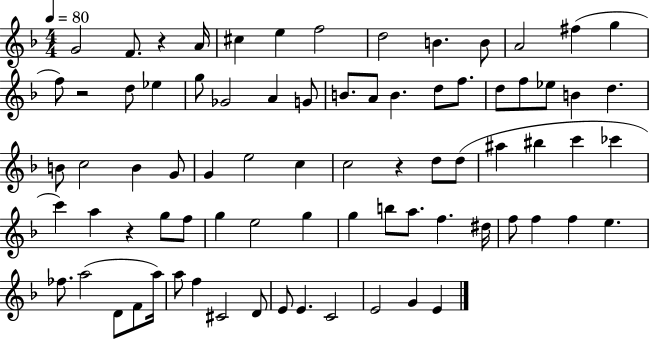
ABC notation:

X:1
T:
M:4/4
L:1/8
Q:1/4=80
K:F
G4 F3/2 z2 A/2 | ^c2 e2 f4 | d4 =B3 =B | A4 (^f2 g2 |
f) z4 d _e2 | g _G4 A2 =G | =B3/2 A =B3 d f3/2 | d f _e =B2 d3 |
=B c4 =B2 G | G2 e4 c2 | c4 z2 d (d | ^a2 ^b2 c'2 _c'2 |
c'2) a2 z2 g f | g2 e4 g2 | g2 =b a3/2 f3 ^d/2 | f f2 f2 e3 |
_f3/2 (a4 D =F a/2) | a f2 ^C4 D | E E3 C4 | E4 G2 E2 |]